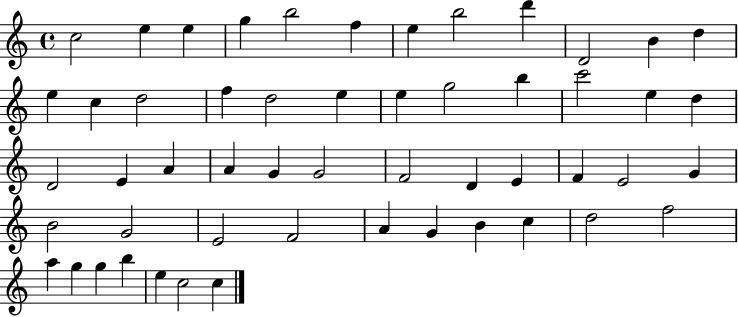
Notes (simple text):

C5/h E5/q E5/q G5/q B5/h F5/q E5/q B5/h D6/q D4/h B4/q D5/q E5/q C5/q D5/h F5/q D5/h E5/q E5/q G5/h B5/q C6/h E5/q D5/q D4/h E4/q A4/q A4/q G4/q G4/h F4/h D4/q E4/q F4/q E4/h G4/q B4/h G4/h E4/h F4/h A4/q G4/q B4/q C5/q D5/h F5/h A5/q G5/q G5/q B5/q E5/q C5/h C5/q